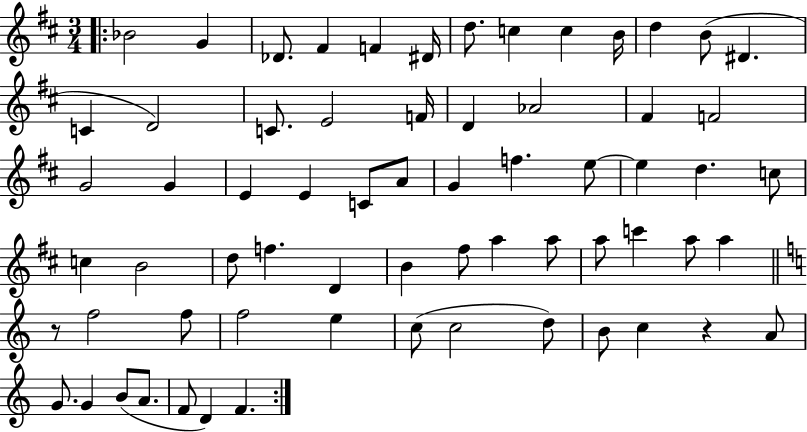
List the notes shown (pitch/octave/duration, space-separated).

Bb4/h G4/q Db4/e. F#4/q F4/q D#4/s D5/e. C5/q C5/q B4/s D5/q B4/e D#4/q. C4/q D4/h C4/e. E4/h F4/s D4/q Ab4/h F#4/q F4/h G4/h G4/q E4/q E4/q C4/e A4/e G4/q F5/q. E5/e E5/q D5/q. C5/e C5/q B4/h D5/e F5/q. D4/q B4/q F#5/e A5/q A5/e A5/e C6/q A5/e A5/q R/e F5/h F5/e F5/h E5/q C5/e C5/h D5/e B4/e C5/q R/q A4/e G4/e. G4/q B4/e A4/e. F4/e D4/q F4/q.